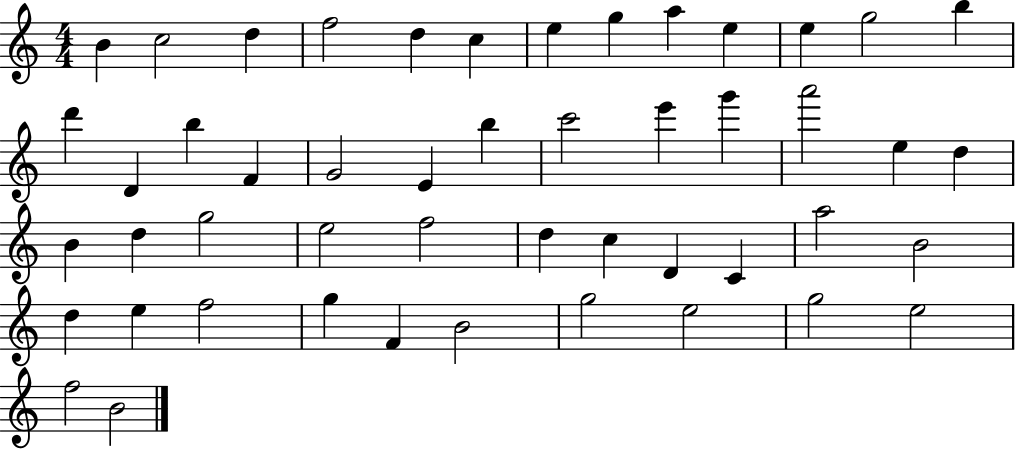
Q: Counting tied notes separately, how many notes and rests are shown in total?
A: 49